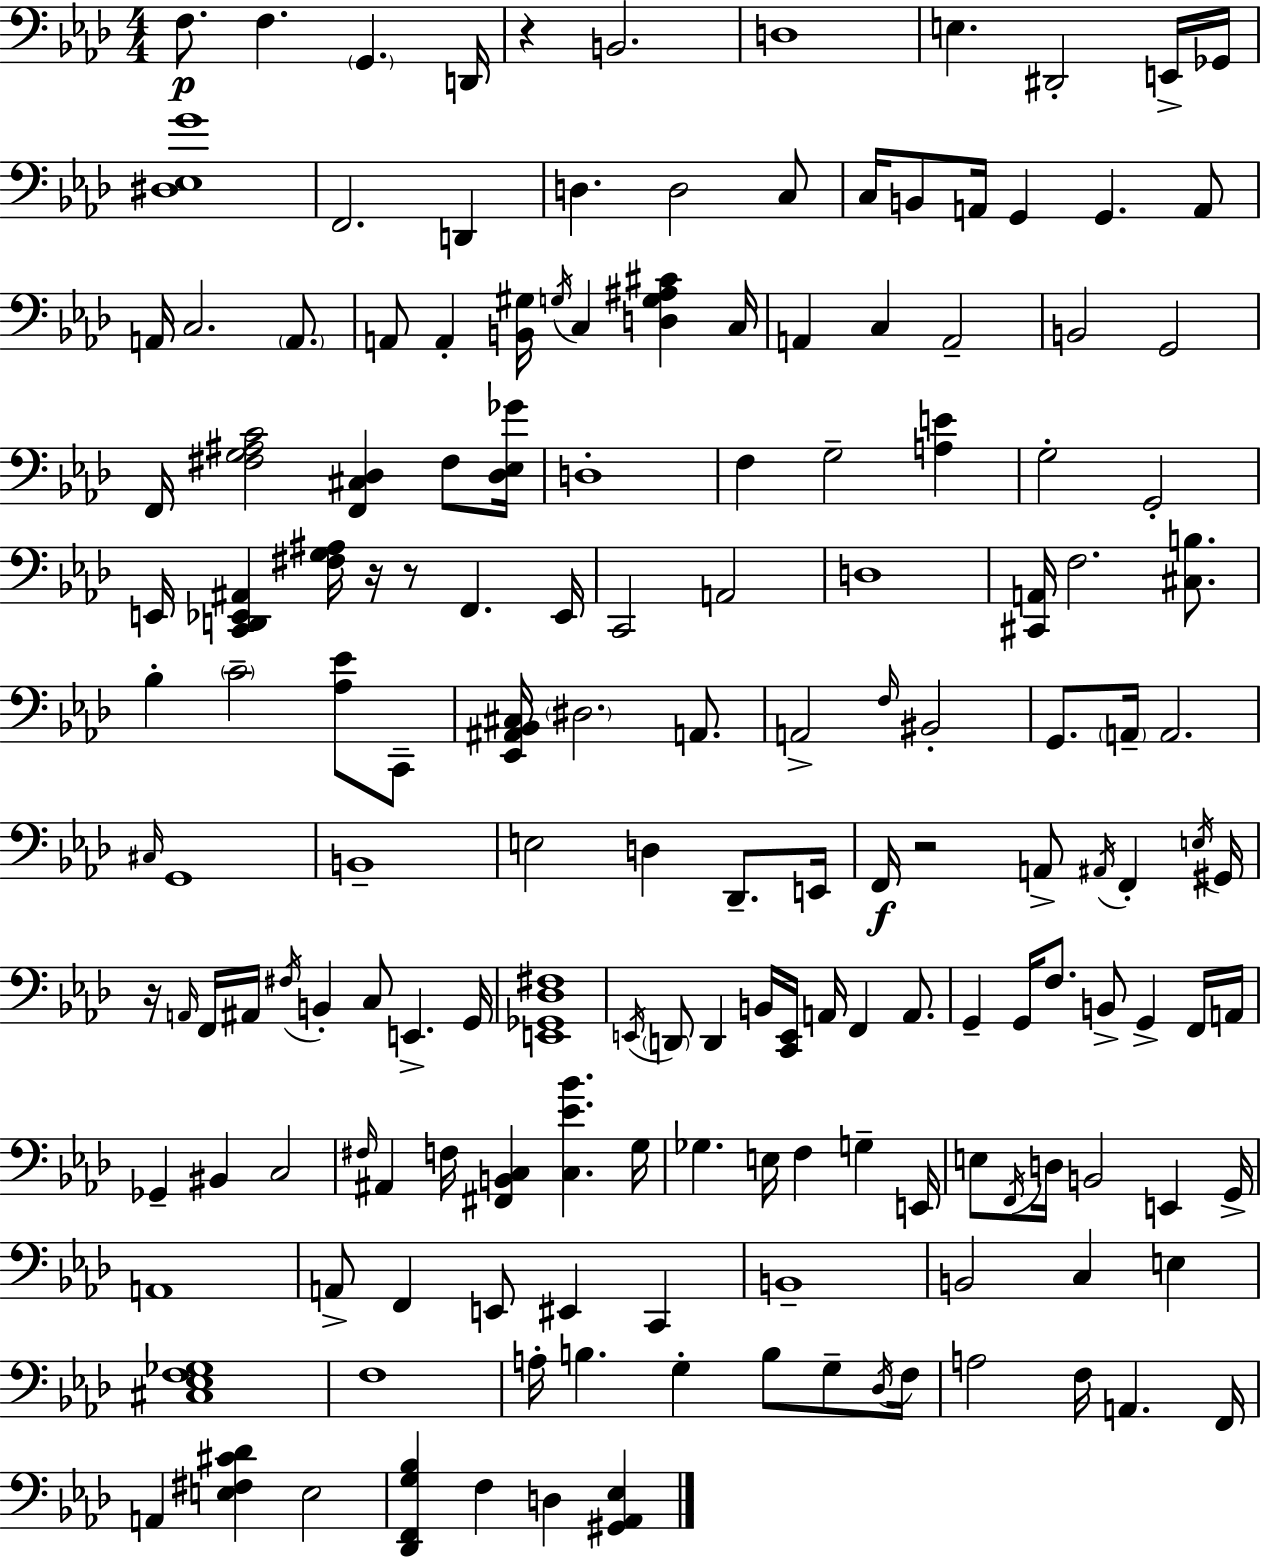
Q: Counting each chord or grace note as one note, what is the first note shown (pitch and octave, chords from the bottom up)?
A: F3